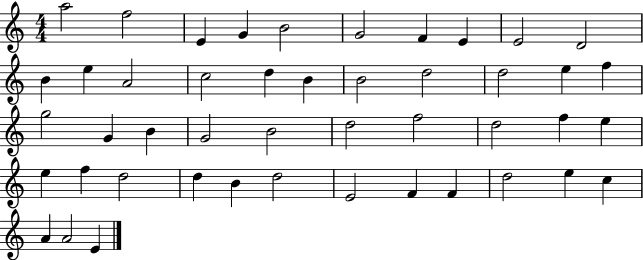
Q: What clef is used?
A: treble